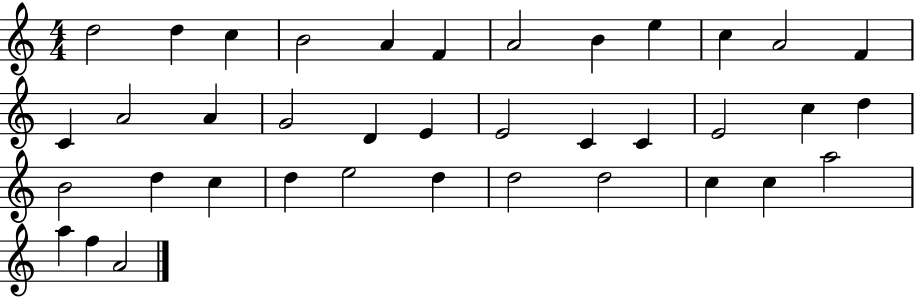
{
  \clef treble
  \numericTimeSignature
  \time 4/4
  \key c \major
  d''2 d''4 c''4 | b'2 a'4 f'4 | a'2 b'4 e''4 | c''4 a'2 f'4 | \break c'4 a'2 a'4 | g'2 d'4 e'4 | e'2 c'4 c'4 | e'2 c''4 d''4 | \break b'2 d''4 c''4 | d''4 e''2 d''4 | d''2 d''2 | c''4 c''4 a''2 | \break a''4 f''4 a'2 | \bar "|."
}